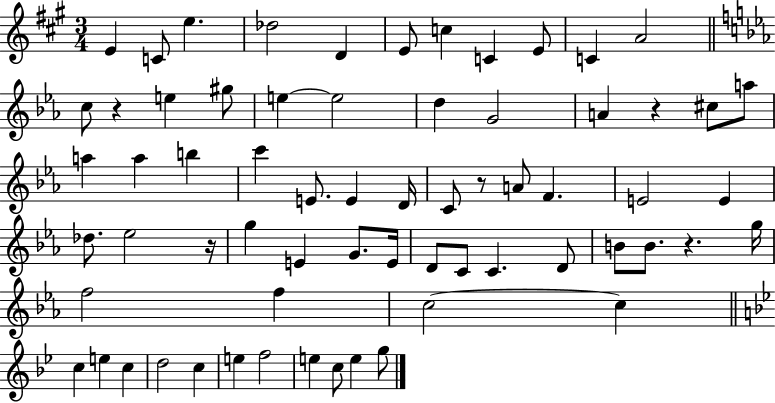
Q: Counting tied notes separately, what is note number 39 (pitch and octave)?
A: E4